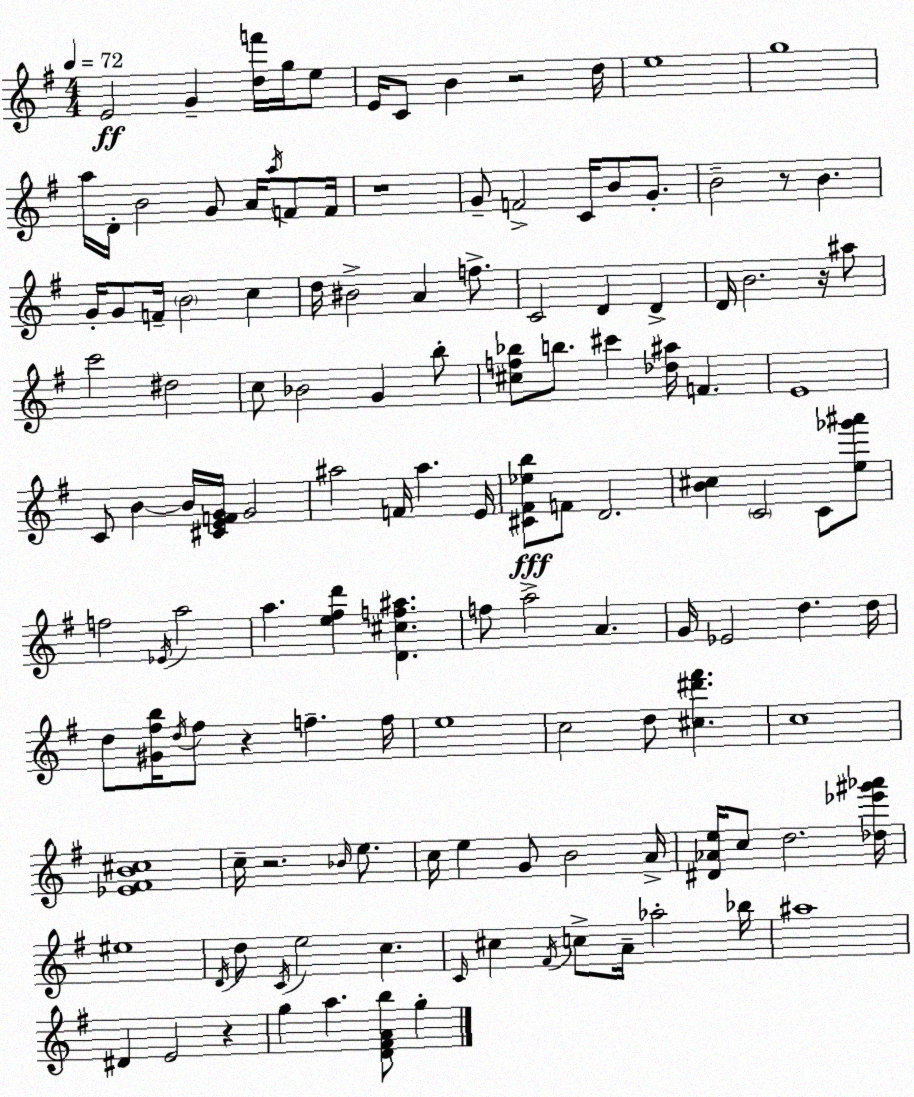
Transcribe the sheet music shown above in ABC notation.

X:1
T:
M:4/4
L:1/8
Q:1/4=72
K:Em
!ff!E4 !tenuto!G2 [d=f']/2 g/2 e | E/2 C B2 z4 d/2 | e8 | g8 |
a/2 .D/2 B4 G A/2 {/a/2} =F =F/2 | z8 | !tenuto!G !accent!=F4 C/2 B .G3/2 | !tenuto!B4 z B3 |
.G/2 G !tenuto!=F/2 B4 c2 | d/2 !accent!^B4 A2 !accent!=f3/2 | C4 D2 !accent!D2 | D/2 B6 z/2 ^a |
c'4 ^d4 | c _B4 G2 .=b | [^c=f_b] =b3/2 ^c'2 [_d^a]/2 =F3 | E8 |
C B2- B/2 [^CE=FG]/2 G4 | ^a4 =F/2 ^a3 E/2 | !fff![^CF_eb] =F D6 | [B^c]2 =C4 =C [e_g'^a'] |
=f4 {/_E/2} a4 | a3 [efd']2 [D^c=f^a]3 | =f !accent!a4 A3 | G/2 _E4 d3 d/2 |
d [^Gfb]/2 {/d/2} f z2 !tenuto!=f3 =f/2 | e8 | c4 d [^c^d'f']3 | c8 |
[_EFB^c]8 | !tenuto!c/2 z6 {_B/2} e3/2 | c/2 e2 G B4 !accent!A/2 | [^D_Ae]/2 c =d6 [_d_e'^g'_a']/2 |
^e8 | {/D/2} d {/C/2} e4 c3 | {C/2} ^c2 {/F/2} !accent!=c !tenuto!A/2 ._a4 _b/2 | ^a8 |
^D2 E4 z2 | g2 a3 [DFAb] .g2 |]